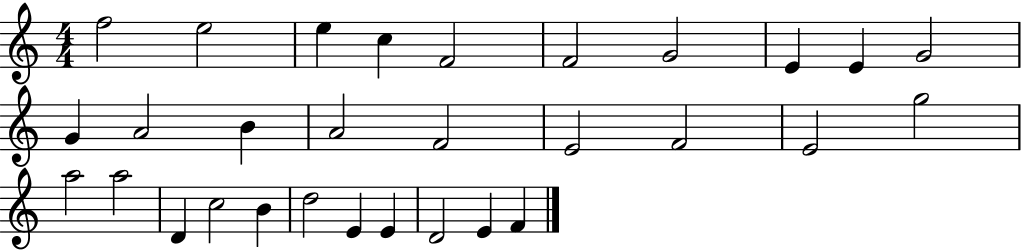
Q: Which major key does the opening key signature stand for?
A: C major